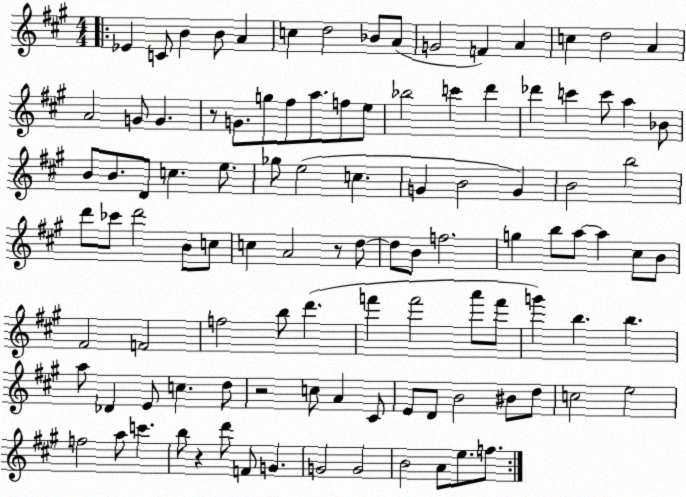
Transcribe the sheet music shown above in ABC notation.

X:1
T:
M:4/4
L:1/8
K:A
|: _E2 =C B2 B A2 | =c2 d4 _B (A | =G4 =F2) A2 | =c2 d4 A2 |
A4 =G =G3 | z =G3/2 =g f a3/2 =f e | _b4 =c'2 d'2 | _d'2 =c'2 =c' a2 _B |
B B3/2 D =c3 e3/2 | _g (e4 =c3 | =G2 B4 =G2) | B4 b4 |
d' _c' d'4 B =c | =c2 A4 z d- | d B =f6 | =g2 b a- a2 c B |
F4 =F4 | =f4 b (d'3 | =f'2 =f'4 a' =f' | =g'2) b3 b3 |
a _D2 E =c3 =d | z4 =c A2 ^C | E D B4 ^B d | =c4 e4 |
=f4 a =c'3 | b z2 d' =F =G3 | =G4 =G4 | B4 A e3/2 =f3/2 :|